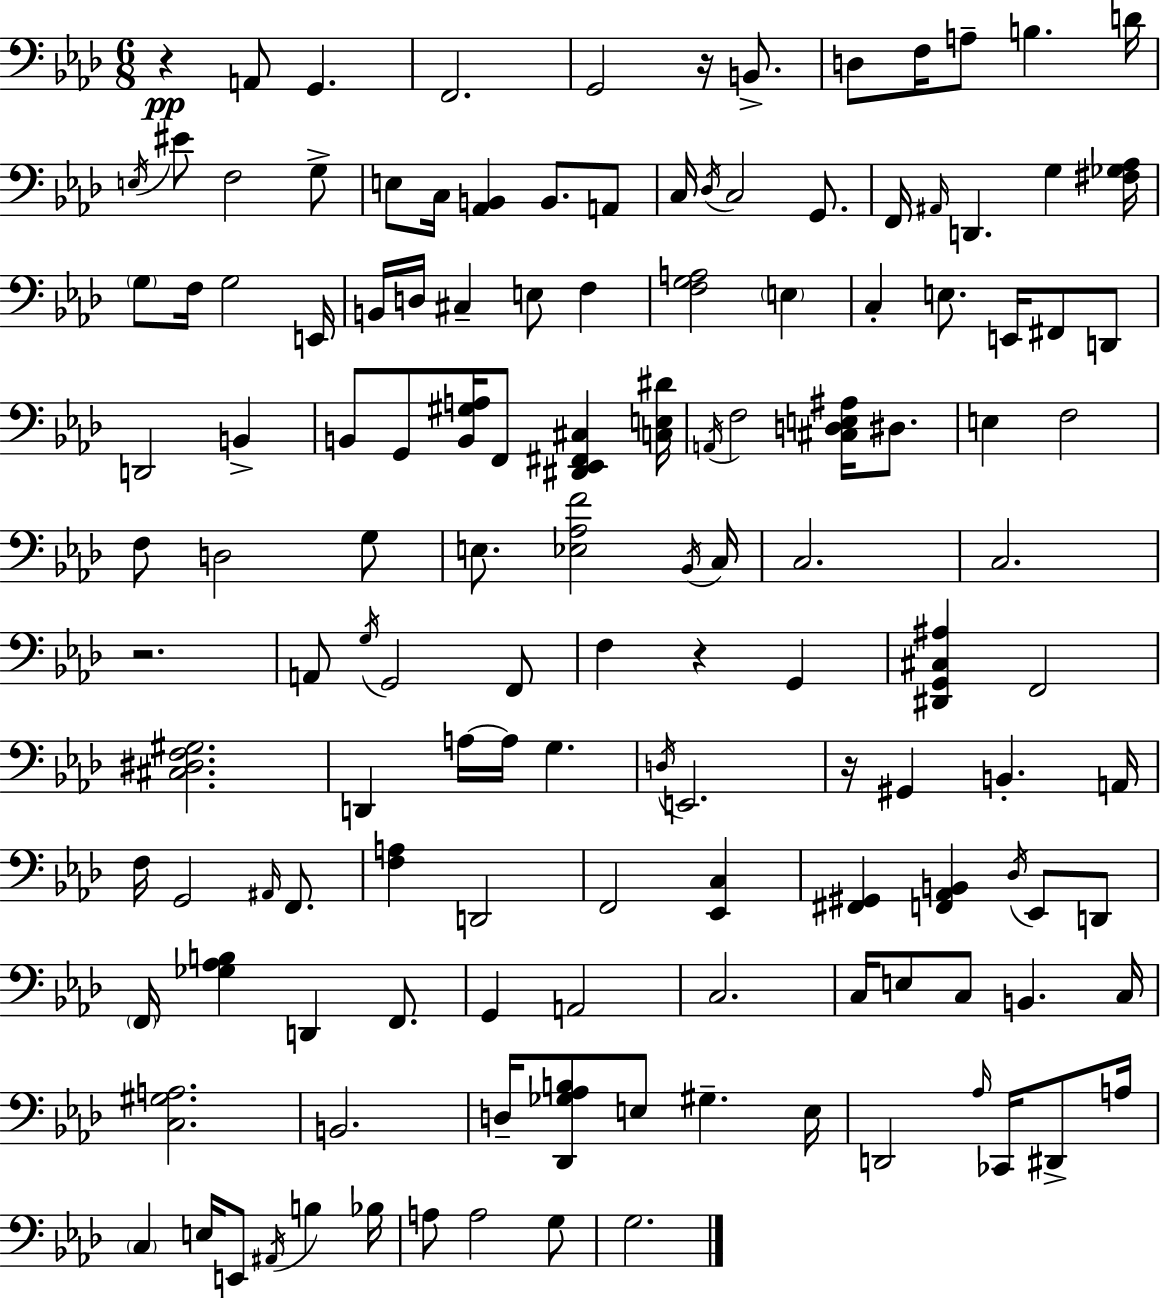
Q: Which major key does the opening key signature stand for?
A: Ab major